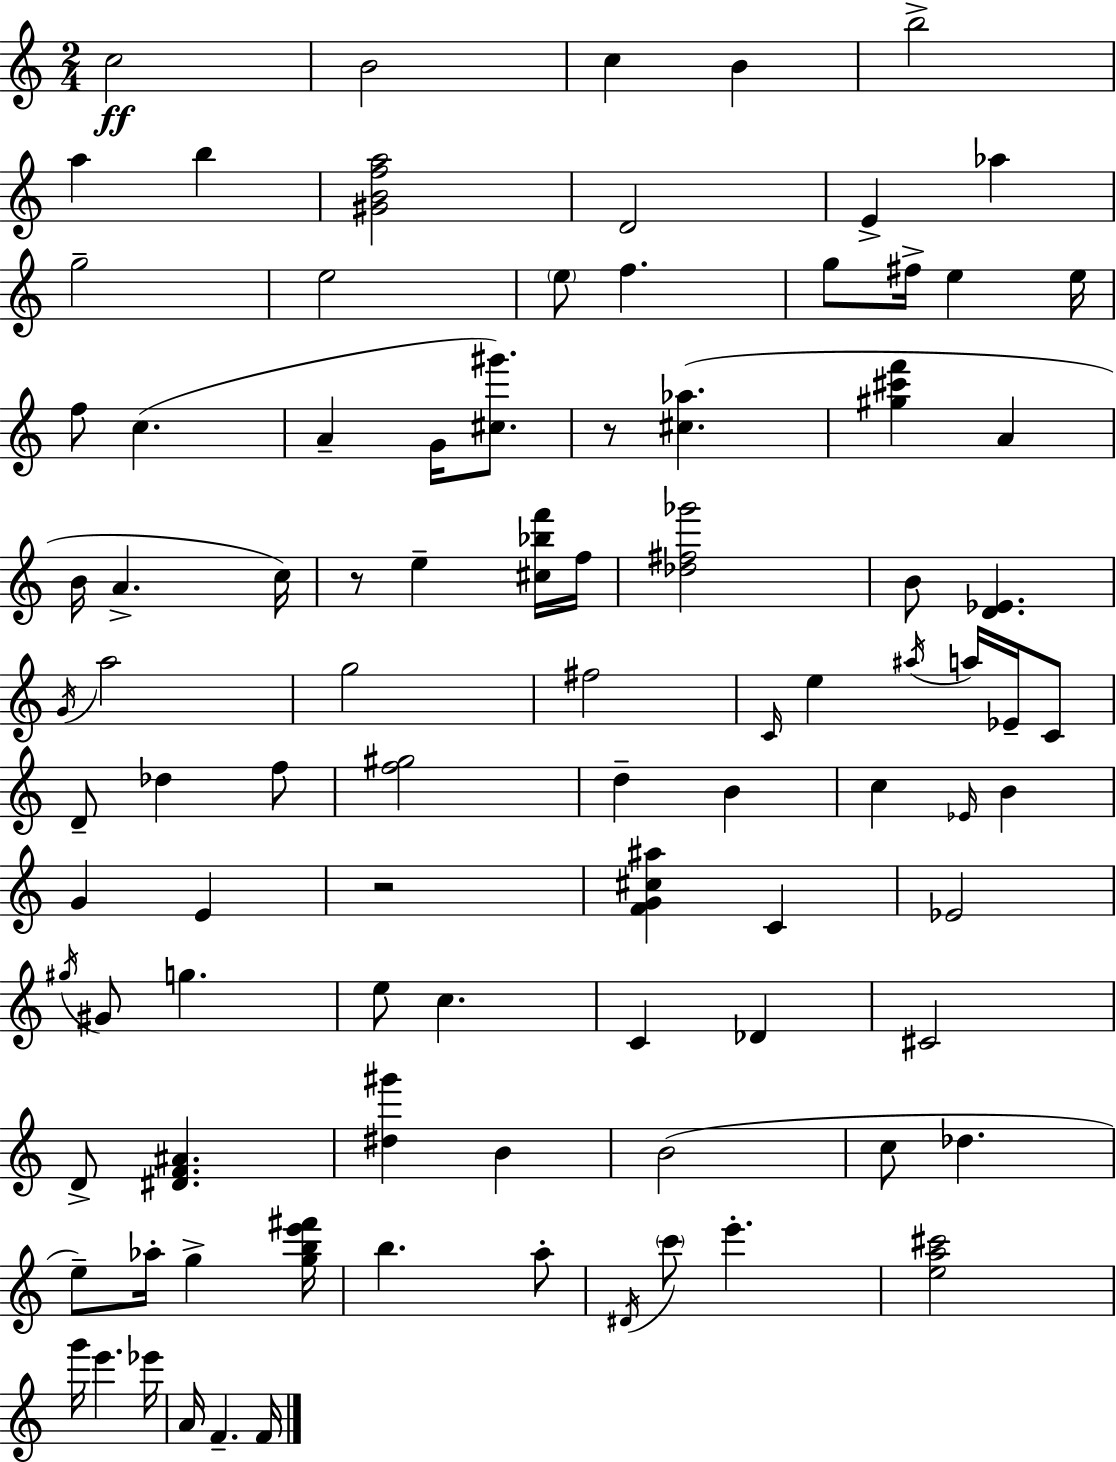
X:1
T:
M:2/4
L:1/8
K:Am
!ff!c4 | B4 | c2 B2 | !accent!b4 |
a2 b2 | [^GBfa]4 | D4 | !accent!E2 _a2 |
!tenuto!g4 | e4 | e f3 | g !accent!^f/2 e2 e/2 |
f (c3 | !tenuto!A2 G/2 [^c^g']3/2) | z ([^c_a]3 | [^g^c'f']2 A2 |
B/2 !accent!A3 c/2) | z !tenuto!e2 [^c_bf']/2 f/2 | [_d^f_g']4 | B [D_E]3 |
{/G/2} a4 | g4 | ^f4 | {C/2} e2 {/^a/2} =a/2 !tenuto!_E/2 C |
!tenuto!D _d2 f | [f^g]4 | !tenuto!d2 B2 | c2 {_E/2} B2 |
G2 E2 | z4 | [FG^c^a]2 =C2 | _E4 |
{/^g/2} ^G =g3 | e c3 | C2 _D2 | ^C4 |
!accent!D [^DF^A]3 | [^d^g']2 B2 | (B4 | c _d3 |
!tenuto!e) ._a/2 !accent!g2 [gbe'^f']/2 | b3 .a | {/^D/2} c' .e'3 | [ea^c']4 |
g'/2 e'3 _e'/2 | A/2 !tenuto!F3 F/2 |]